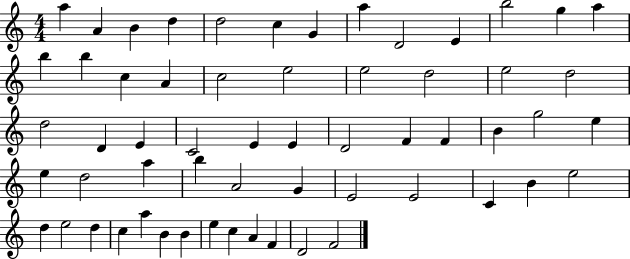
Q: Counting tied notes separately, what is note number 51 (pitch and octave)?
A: A5